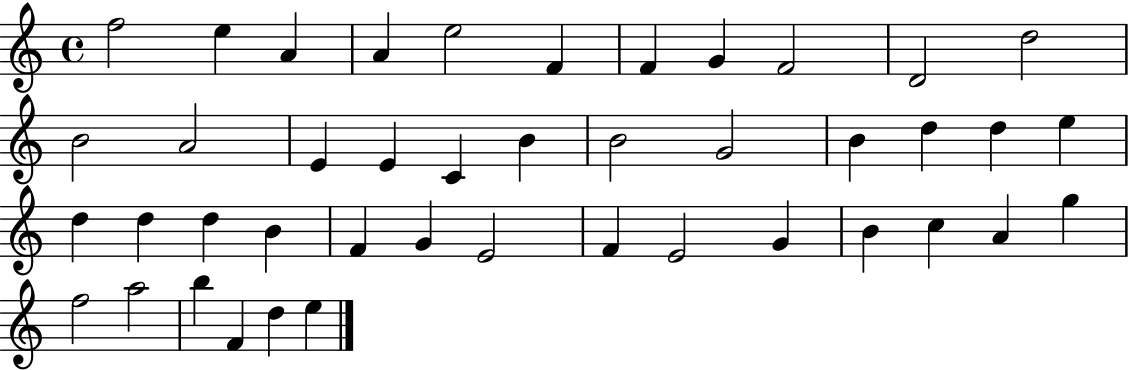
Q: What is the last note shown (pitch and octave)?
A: E5